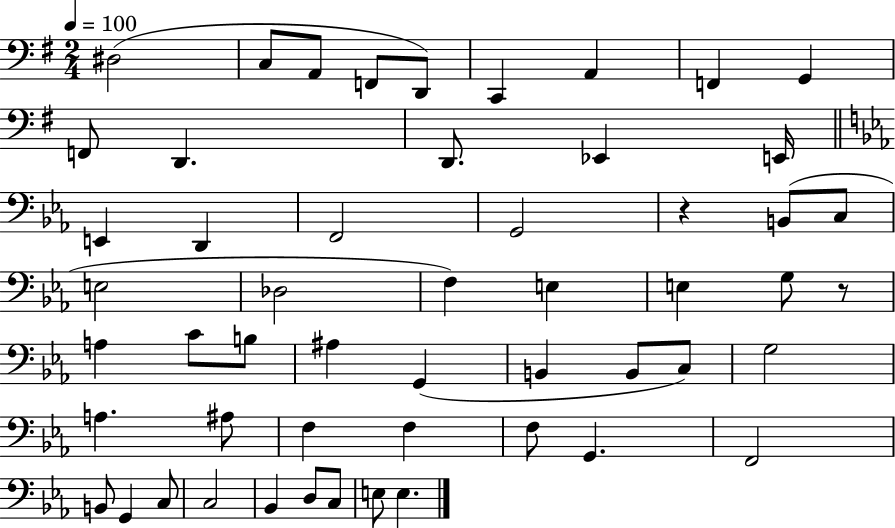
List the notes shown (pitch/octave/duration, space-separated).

D#3/h C3/e A2/e F2/e D2/e C2/q A2/q F2/q G2/q F2/e D2/q. D2/e. Eb2/q E2/s E2/q D2/q F2/h G2/h R/q B2/e C3/e E3/h Db3/h F3/q E3/q E3/q G3/e R/e A3/q C4/e B3/e A#3/q G2/q B2/q B2/e C3/e G3/h A3/q. A#3/e F3/q F3/q F3/e G2/q. F2/h B2/e G2/q C3/e C3/h Bb2/q D3/e C3/e E3/e E3/q.